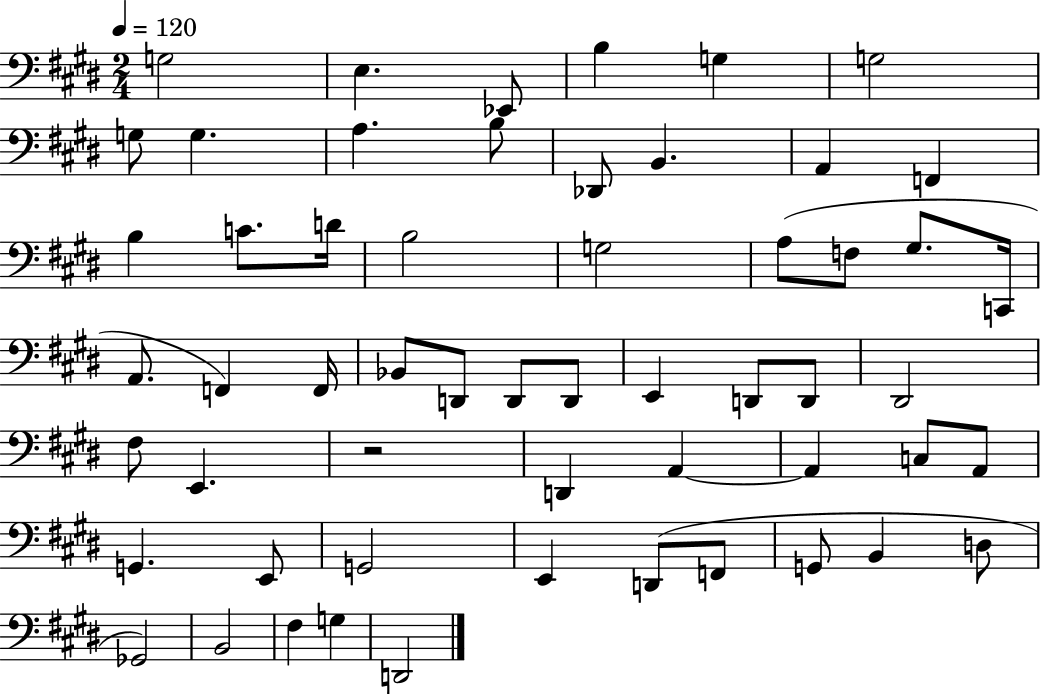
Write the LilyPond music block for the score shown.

{
  \clef bass
  \numericTimeSignature
  \time 2/4
  \key e \major
  \tempo 4 = 120
  g2 | e4. ees,8 | b4 g4 | g2 | \break g8 g4. | a4. b8 | des,8 b,4. | a,4 f,4 | \break b4 c'8. d'16 | b2 | g2 | a8( f8 gis8. c,16 | \break a,8. f,4) f,16 | bes,8 d,8 d,8 d,8 | e,4 d,8 d,8 | dis,2 | \break fis8 e,4. | r2 | d,4 a,4~ | a,4 c8 a,8 | \break g,4. e,8 | g,2 | e,4 d,8( f,8 | g,8 b,4 d8 | \break ges,2) | b,2 | fis4 g4 | d,2 | \break \bar "|."
}